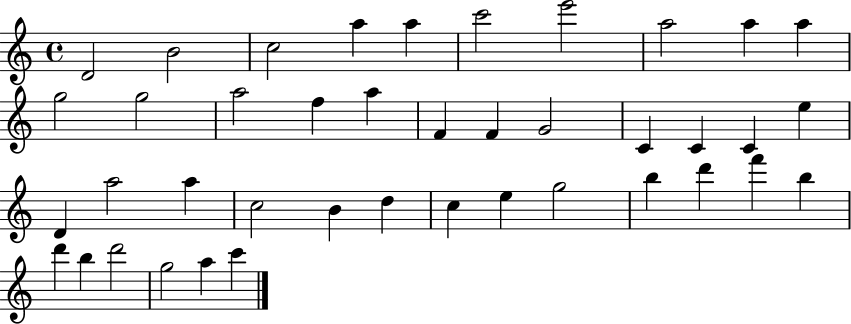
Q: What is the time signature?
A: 4/4